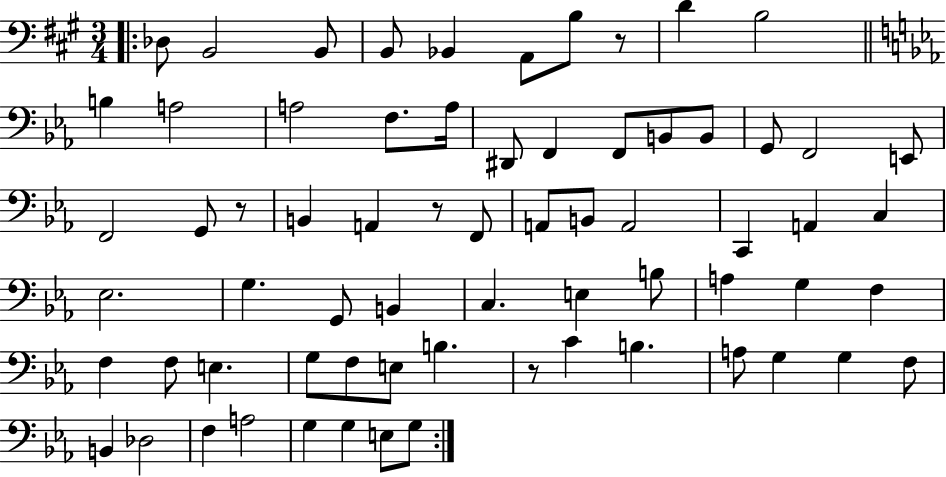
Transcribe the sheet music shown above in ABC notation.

X:1
T:
M:3/4
L:1/8
K:A clef=bass
|: _D, B,,4 B,, | B,, _B,,2 A,, =B, z | D2 B,4 ||
K:Cm clef=bass
=B,2 =A,4 | =A,4 F,3/2 =A,/2 | ^D,, F,,2 F,, =B,, =B,, | G,, F,,4 =E,, |
F,,4 G,, z | =B,,2 =A,,2 z F,, | =A,, =B,, =A,,4 | C,,2 =A,,2 C,2 |
E,6 | G,3 G,, =B,,2 | C,3 =E,2 =B, | =A,2 G,2 F,2 |
F,2 F, =E,3 | G, F, =E, =B,3 | z C2 =B,3 | =A, G,2 G,2 F, |
=B,,2 _D,4 | F,2 =A,4 | G,2 G,2 =E, G, :|